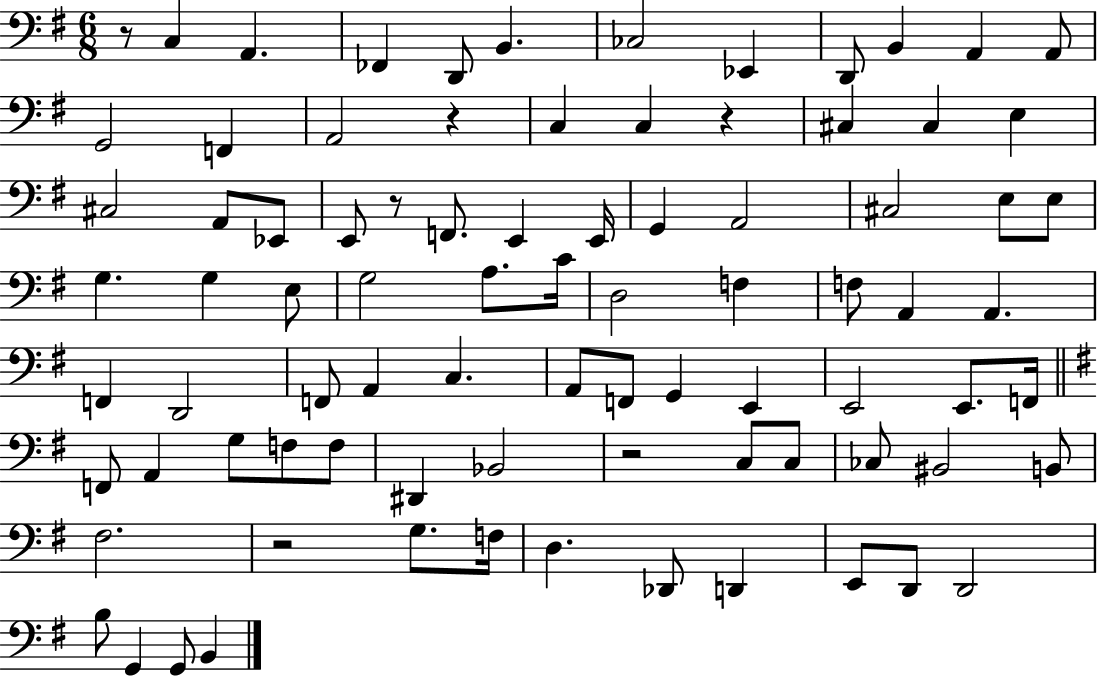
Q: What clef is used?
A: bass